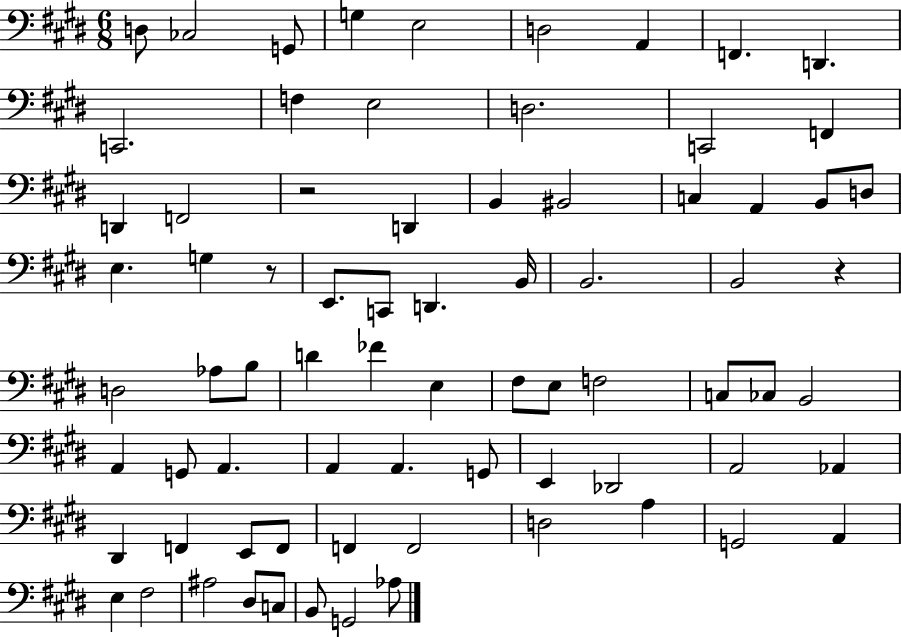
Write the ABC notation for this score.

X:1
T:
M:6/8
L:1/8
K:E clef=bass
=D, _C,4 =G,, | =G,2 E,4 | =D,4 A,,2 | =F,,3 =D,,3 |
=C,,6 | =F,2 E,4 | =D,6 | =C,,4 =F,,2 |
=D,,2 =F,,4 | z4 =D,,2 | B,,2 ^B,,4 | =C,2 A,,2 B,, =D, |
E,3 =G,2 z | E,,3/2 =C,, =D,,3 B,,/2 | B,,6 | B,,4 z2 |
=D,4 _A, B, | =D2 _F2 E,2 | F, E, =F,4 | =C, _C, B,,4 |
A,,2 =G,, A,,3 | A,,2 A,,3 =G,, | E,,2 _D,,4 | A,,4 _A,,2 |
D,,2 =F,,2 E,, =F,, | =F,,2 =F,,4 | =D,4 A,2 | =G,,4 A,,2 |
E,2 F,4 | ^A,4 D, =C, | B,, =G,,4 _A, |]